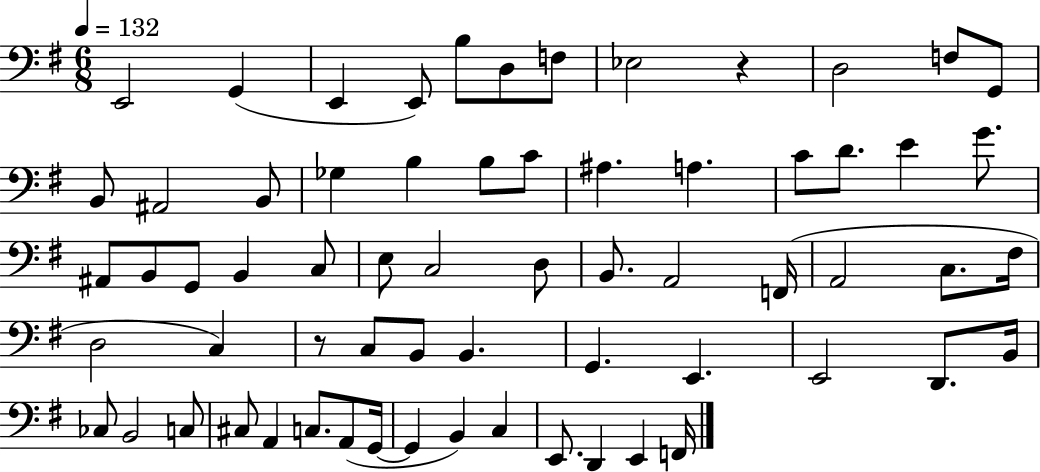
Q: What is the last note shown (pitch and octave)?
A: F2